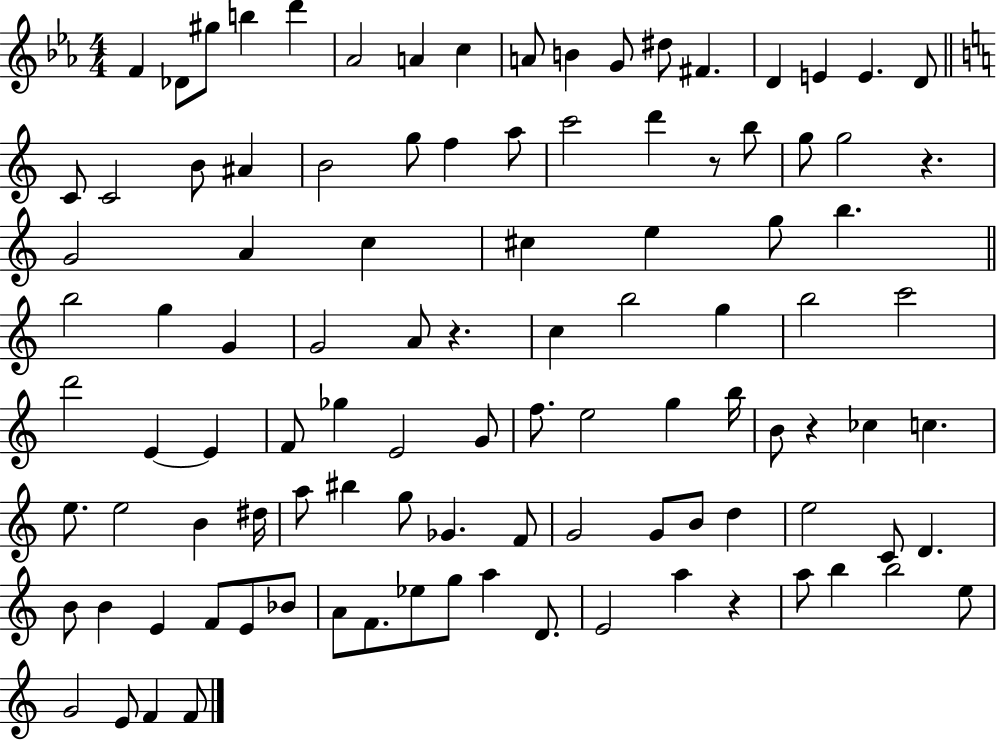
X:1
T:
M:4/4
L:1/8
K:Eb
F2 _D ^g =b2 =d'2 | A4 =A2 c2 | =A =B2 G ^d ^F3 | D2 =E2 =E3 D ||
K:C
C C4 B ^A2 | B4 g f2 a | c'4 d'2 z b | g g4 z3 |
G4 A2 c2 | ^c2 e2 g b3 ||
K:C
b4 g2 G2 | G4 A z3 | c2 b4 g2 | b4 c'4 |
d'4 E2- E2 | F _g2 E4 =G | f3/2 e4 g2 b/2 | B z2 _c2 =c3 |
e3/2 e4 B2 ^d/2 | a ^b2 g _G3 F | G4 G B d2 | e4 C D3 |
B B2 E2 F E _B | A F3/2 _e g a2 D3/2 | E4 a2 z2 | a b2 b4 e |
G4 E F2 F |]